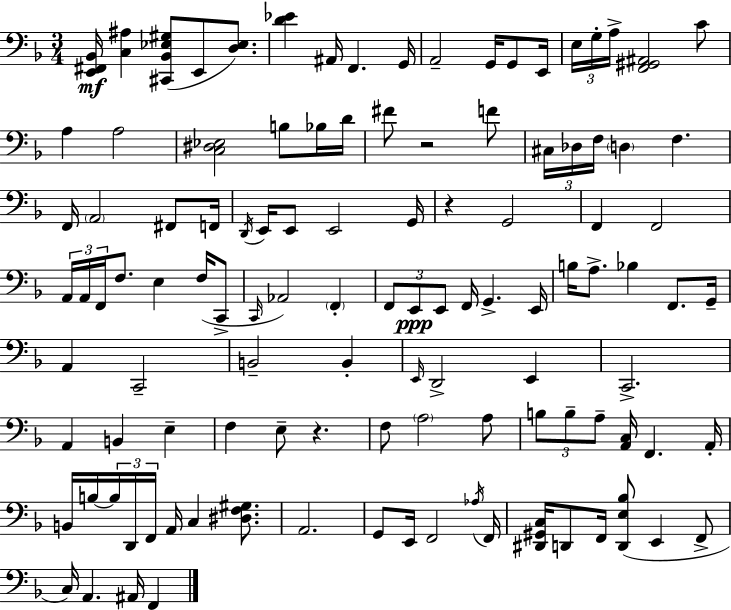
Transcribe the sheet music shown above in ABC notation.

X:1
T:
M:3/4
L:1/8
K:F clef=bass
!mf![E,,^F,,B,,]/2 [C,^A,]2 ([^C,,B,,_E,^G,] =E,, [D,_E,]3/2) | [D_E]2 ^A,,/2 F,,3 G,,/2 | !tenuto!A,,4 G,,/2 G,, E,,/2 | (3E,/2 .G,/2 !accent!A,/2 [F,,^G,,^A,,]4 C |
A,2 A,4 | [C,^D,_E,]4 =B, _B,/2 =D/2 | ^F z4 =F | (3^C,/2 _D,/2 F,/2 =D,2 F,3 |
F,,/2 A,,4 ^F,, =F,,/2 | {/D,,/2} E,,/2 E,, E,,4 G,,/2 | z2 G,,4 | F,,2 F,,4 |
(3A,,/2 A,,/2 F,,/2 F,3/2 E,2 (F,/2 !accent!C,, | {C,,/2} _A,,4) .F,,2 | (3F,, !ppp!E,, E,, F,,/2 !accent!G,,3 E,,/2 | =B,/2 !accent!A,3/2 _B,2 F,,3/2 !tenuto!G,,/2 |
A,,2 !tenuto!C,,4 | !tenuto!=B,,4 .=B,,2 | {E,,/2} !accent!D,,4 E,,2 | !accent!C,,6 |
A,,2 =B,,2 !tenuto!E,2 | F,2 !tenuto!E, z3 | F, A,4 A, | (3=B, !tenuto!=B, !tenuto!A, [A,,C,]/2 F,,3 .A,,/2 |
=B,,/2 =B,/2- (3=B,/2 D,,/2 F,,/2 A,,/2 C,2 [^D,F,^G,]3/2 | A,,6 | G,, E,,/2 F,,4 {/_A,/2} F,,/2 | [^D,,^G,,C,]/2 =D,, F,,/2 ([=D,,E,B,] E,,2 !accent!F,, |
C,/2) A,,3 ^A,,/2 F,,2 |]